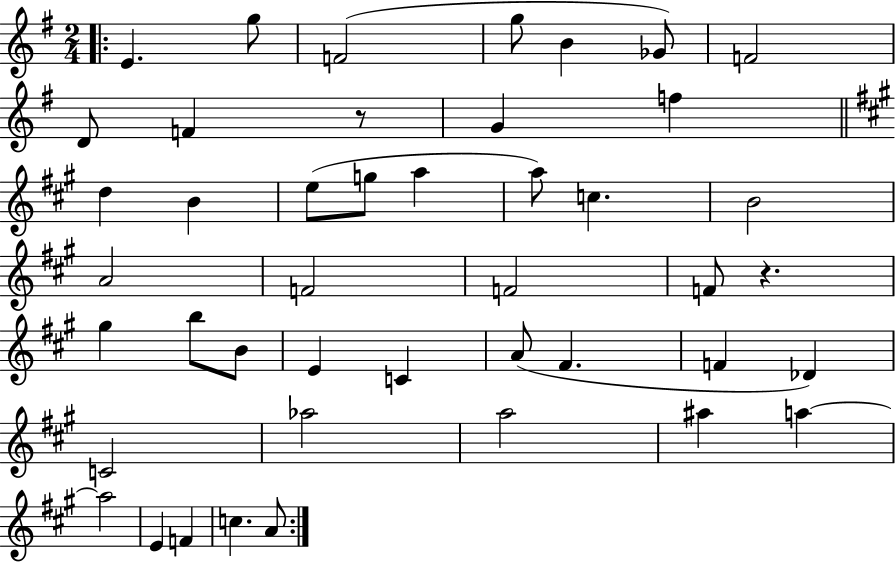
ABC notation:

X:1
T:
M:2/4
L:1/8
K:G
|: E3 g | (=F4 | g B2 _G) | =F4 |
D =F2 z | G2 =f2 ||
K:A
d2 B2 | (e =g a2 | a) =c3 | B4 |
A4 | =F4 | =F4 | =F z3 |
g2 b B | E2 =C2 | (A F3 | =F2 _D2) |
=C4 | _a4 | a4 | ^a2 =a2- |
a4 | E2 =F2 | =c3 A :|